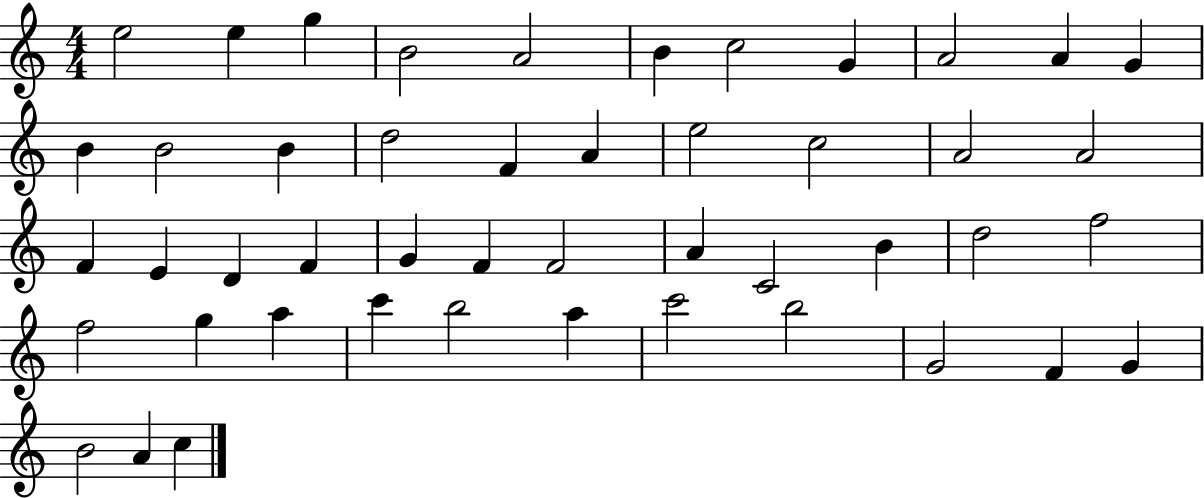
{
  \clef treble
  \numericTimeSignature
  \time 4/4
  \key c \major
  e''2 e''4 g''4 | b'2 a'2 | b'4 c''2 g'4 | a'2 a'4 g'4 | \break b'4 b'2 b'4 | d''2 f'4 a'4 | e''2 c''2 | a'2 a'2 | \break f'4 e'4 d'4 f'4 | g'4 f'4 f'2 | a'4 c'2 b'4 | d''2 f''2 | \break f''2 g''4 a''4 | c'''4 b''2 a''4 | c'''2 b''2 | g'2 f'4 g'4 | \break b'2 a'4 c''4 | \bar "|."
}